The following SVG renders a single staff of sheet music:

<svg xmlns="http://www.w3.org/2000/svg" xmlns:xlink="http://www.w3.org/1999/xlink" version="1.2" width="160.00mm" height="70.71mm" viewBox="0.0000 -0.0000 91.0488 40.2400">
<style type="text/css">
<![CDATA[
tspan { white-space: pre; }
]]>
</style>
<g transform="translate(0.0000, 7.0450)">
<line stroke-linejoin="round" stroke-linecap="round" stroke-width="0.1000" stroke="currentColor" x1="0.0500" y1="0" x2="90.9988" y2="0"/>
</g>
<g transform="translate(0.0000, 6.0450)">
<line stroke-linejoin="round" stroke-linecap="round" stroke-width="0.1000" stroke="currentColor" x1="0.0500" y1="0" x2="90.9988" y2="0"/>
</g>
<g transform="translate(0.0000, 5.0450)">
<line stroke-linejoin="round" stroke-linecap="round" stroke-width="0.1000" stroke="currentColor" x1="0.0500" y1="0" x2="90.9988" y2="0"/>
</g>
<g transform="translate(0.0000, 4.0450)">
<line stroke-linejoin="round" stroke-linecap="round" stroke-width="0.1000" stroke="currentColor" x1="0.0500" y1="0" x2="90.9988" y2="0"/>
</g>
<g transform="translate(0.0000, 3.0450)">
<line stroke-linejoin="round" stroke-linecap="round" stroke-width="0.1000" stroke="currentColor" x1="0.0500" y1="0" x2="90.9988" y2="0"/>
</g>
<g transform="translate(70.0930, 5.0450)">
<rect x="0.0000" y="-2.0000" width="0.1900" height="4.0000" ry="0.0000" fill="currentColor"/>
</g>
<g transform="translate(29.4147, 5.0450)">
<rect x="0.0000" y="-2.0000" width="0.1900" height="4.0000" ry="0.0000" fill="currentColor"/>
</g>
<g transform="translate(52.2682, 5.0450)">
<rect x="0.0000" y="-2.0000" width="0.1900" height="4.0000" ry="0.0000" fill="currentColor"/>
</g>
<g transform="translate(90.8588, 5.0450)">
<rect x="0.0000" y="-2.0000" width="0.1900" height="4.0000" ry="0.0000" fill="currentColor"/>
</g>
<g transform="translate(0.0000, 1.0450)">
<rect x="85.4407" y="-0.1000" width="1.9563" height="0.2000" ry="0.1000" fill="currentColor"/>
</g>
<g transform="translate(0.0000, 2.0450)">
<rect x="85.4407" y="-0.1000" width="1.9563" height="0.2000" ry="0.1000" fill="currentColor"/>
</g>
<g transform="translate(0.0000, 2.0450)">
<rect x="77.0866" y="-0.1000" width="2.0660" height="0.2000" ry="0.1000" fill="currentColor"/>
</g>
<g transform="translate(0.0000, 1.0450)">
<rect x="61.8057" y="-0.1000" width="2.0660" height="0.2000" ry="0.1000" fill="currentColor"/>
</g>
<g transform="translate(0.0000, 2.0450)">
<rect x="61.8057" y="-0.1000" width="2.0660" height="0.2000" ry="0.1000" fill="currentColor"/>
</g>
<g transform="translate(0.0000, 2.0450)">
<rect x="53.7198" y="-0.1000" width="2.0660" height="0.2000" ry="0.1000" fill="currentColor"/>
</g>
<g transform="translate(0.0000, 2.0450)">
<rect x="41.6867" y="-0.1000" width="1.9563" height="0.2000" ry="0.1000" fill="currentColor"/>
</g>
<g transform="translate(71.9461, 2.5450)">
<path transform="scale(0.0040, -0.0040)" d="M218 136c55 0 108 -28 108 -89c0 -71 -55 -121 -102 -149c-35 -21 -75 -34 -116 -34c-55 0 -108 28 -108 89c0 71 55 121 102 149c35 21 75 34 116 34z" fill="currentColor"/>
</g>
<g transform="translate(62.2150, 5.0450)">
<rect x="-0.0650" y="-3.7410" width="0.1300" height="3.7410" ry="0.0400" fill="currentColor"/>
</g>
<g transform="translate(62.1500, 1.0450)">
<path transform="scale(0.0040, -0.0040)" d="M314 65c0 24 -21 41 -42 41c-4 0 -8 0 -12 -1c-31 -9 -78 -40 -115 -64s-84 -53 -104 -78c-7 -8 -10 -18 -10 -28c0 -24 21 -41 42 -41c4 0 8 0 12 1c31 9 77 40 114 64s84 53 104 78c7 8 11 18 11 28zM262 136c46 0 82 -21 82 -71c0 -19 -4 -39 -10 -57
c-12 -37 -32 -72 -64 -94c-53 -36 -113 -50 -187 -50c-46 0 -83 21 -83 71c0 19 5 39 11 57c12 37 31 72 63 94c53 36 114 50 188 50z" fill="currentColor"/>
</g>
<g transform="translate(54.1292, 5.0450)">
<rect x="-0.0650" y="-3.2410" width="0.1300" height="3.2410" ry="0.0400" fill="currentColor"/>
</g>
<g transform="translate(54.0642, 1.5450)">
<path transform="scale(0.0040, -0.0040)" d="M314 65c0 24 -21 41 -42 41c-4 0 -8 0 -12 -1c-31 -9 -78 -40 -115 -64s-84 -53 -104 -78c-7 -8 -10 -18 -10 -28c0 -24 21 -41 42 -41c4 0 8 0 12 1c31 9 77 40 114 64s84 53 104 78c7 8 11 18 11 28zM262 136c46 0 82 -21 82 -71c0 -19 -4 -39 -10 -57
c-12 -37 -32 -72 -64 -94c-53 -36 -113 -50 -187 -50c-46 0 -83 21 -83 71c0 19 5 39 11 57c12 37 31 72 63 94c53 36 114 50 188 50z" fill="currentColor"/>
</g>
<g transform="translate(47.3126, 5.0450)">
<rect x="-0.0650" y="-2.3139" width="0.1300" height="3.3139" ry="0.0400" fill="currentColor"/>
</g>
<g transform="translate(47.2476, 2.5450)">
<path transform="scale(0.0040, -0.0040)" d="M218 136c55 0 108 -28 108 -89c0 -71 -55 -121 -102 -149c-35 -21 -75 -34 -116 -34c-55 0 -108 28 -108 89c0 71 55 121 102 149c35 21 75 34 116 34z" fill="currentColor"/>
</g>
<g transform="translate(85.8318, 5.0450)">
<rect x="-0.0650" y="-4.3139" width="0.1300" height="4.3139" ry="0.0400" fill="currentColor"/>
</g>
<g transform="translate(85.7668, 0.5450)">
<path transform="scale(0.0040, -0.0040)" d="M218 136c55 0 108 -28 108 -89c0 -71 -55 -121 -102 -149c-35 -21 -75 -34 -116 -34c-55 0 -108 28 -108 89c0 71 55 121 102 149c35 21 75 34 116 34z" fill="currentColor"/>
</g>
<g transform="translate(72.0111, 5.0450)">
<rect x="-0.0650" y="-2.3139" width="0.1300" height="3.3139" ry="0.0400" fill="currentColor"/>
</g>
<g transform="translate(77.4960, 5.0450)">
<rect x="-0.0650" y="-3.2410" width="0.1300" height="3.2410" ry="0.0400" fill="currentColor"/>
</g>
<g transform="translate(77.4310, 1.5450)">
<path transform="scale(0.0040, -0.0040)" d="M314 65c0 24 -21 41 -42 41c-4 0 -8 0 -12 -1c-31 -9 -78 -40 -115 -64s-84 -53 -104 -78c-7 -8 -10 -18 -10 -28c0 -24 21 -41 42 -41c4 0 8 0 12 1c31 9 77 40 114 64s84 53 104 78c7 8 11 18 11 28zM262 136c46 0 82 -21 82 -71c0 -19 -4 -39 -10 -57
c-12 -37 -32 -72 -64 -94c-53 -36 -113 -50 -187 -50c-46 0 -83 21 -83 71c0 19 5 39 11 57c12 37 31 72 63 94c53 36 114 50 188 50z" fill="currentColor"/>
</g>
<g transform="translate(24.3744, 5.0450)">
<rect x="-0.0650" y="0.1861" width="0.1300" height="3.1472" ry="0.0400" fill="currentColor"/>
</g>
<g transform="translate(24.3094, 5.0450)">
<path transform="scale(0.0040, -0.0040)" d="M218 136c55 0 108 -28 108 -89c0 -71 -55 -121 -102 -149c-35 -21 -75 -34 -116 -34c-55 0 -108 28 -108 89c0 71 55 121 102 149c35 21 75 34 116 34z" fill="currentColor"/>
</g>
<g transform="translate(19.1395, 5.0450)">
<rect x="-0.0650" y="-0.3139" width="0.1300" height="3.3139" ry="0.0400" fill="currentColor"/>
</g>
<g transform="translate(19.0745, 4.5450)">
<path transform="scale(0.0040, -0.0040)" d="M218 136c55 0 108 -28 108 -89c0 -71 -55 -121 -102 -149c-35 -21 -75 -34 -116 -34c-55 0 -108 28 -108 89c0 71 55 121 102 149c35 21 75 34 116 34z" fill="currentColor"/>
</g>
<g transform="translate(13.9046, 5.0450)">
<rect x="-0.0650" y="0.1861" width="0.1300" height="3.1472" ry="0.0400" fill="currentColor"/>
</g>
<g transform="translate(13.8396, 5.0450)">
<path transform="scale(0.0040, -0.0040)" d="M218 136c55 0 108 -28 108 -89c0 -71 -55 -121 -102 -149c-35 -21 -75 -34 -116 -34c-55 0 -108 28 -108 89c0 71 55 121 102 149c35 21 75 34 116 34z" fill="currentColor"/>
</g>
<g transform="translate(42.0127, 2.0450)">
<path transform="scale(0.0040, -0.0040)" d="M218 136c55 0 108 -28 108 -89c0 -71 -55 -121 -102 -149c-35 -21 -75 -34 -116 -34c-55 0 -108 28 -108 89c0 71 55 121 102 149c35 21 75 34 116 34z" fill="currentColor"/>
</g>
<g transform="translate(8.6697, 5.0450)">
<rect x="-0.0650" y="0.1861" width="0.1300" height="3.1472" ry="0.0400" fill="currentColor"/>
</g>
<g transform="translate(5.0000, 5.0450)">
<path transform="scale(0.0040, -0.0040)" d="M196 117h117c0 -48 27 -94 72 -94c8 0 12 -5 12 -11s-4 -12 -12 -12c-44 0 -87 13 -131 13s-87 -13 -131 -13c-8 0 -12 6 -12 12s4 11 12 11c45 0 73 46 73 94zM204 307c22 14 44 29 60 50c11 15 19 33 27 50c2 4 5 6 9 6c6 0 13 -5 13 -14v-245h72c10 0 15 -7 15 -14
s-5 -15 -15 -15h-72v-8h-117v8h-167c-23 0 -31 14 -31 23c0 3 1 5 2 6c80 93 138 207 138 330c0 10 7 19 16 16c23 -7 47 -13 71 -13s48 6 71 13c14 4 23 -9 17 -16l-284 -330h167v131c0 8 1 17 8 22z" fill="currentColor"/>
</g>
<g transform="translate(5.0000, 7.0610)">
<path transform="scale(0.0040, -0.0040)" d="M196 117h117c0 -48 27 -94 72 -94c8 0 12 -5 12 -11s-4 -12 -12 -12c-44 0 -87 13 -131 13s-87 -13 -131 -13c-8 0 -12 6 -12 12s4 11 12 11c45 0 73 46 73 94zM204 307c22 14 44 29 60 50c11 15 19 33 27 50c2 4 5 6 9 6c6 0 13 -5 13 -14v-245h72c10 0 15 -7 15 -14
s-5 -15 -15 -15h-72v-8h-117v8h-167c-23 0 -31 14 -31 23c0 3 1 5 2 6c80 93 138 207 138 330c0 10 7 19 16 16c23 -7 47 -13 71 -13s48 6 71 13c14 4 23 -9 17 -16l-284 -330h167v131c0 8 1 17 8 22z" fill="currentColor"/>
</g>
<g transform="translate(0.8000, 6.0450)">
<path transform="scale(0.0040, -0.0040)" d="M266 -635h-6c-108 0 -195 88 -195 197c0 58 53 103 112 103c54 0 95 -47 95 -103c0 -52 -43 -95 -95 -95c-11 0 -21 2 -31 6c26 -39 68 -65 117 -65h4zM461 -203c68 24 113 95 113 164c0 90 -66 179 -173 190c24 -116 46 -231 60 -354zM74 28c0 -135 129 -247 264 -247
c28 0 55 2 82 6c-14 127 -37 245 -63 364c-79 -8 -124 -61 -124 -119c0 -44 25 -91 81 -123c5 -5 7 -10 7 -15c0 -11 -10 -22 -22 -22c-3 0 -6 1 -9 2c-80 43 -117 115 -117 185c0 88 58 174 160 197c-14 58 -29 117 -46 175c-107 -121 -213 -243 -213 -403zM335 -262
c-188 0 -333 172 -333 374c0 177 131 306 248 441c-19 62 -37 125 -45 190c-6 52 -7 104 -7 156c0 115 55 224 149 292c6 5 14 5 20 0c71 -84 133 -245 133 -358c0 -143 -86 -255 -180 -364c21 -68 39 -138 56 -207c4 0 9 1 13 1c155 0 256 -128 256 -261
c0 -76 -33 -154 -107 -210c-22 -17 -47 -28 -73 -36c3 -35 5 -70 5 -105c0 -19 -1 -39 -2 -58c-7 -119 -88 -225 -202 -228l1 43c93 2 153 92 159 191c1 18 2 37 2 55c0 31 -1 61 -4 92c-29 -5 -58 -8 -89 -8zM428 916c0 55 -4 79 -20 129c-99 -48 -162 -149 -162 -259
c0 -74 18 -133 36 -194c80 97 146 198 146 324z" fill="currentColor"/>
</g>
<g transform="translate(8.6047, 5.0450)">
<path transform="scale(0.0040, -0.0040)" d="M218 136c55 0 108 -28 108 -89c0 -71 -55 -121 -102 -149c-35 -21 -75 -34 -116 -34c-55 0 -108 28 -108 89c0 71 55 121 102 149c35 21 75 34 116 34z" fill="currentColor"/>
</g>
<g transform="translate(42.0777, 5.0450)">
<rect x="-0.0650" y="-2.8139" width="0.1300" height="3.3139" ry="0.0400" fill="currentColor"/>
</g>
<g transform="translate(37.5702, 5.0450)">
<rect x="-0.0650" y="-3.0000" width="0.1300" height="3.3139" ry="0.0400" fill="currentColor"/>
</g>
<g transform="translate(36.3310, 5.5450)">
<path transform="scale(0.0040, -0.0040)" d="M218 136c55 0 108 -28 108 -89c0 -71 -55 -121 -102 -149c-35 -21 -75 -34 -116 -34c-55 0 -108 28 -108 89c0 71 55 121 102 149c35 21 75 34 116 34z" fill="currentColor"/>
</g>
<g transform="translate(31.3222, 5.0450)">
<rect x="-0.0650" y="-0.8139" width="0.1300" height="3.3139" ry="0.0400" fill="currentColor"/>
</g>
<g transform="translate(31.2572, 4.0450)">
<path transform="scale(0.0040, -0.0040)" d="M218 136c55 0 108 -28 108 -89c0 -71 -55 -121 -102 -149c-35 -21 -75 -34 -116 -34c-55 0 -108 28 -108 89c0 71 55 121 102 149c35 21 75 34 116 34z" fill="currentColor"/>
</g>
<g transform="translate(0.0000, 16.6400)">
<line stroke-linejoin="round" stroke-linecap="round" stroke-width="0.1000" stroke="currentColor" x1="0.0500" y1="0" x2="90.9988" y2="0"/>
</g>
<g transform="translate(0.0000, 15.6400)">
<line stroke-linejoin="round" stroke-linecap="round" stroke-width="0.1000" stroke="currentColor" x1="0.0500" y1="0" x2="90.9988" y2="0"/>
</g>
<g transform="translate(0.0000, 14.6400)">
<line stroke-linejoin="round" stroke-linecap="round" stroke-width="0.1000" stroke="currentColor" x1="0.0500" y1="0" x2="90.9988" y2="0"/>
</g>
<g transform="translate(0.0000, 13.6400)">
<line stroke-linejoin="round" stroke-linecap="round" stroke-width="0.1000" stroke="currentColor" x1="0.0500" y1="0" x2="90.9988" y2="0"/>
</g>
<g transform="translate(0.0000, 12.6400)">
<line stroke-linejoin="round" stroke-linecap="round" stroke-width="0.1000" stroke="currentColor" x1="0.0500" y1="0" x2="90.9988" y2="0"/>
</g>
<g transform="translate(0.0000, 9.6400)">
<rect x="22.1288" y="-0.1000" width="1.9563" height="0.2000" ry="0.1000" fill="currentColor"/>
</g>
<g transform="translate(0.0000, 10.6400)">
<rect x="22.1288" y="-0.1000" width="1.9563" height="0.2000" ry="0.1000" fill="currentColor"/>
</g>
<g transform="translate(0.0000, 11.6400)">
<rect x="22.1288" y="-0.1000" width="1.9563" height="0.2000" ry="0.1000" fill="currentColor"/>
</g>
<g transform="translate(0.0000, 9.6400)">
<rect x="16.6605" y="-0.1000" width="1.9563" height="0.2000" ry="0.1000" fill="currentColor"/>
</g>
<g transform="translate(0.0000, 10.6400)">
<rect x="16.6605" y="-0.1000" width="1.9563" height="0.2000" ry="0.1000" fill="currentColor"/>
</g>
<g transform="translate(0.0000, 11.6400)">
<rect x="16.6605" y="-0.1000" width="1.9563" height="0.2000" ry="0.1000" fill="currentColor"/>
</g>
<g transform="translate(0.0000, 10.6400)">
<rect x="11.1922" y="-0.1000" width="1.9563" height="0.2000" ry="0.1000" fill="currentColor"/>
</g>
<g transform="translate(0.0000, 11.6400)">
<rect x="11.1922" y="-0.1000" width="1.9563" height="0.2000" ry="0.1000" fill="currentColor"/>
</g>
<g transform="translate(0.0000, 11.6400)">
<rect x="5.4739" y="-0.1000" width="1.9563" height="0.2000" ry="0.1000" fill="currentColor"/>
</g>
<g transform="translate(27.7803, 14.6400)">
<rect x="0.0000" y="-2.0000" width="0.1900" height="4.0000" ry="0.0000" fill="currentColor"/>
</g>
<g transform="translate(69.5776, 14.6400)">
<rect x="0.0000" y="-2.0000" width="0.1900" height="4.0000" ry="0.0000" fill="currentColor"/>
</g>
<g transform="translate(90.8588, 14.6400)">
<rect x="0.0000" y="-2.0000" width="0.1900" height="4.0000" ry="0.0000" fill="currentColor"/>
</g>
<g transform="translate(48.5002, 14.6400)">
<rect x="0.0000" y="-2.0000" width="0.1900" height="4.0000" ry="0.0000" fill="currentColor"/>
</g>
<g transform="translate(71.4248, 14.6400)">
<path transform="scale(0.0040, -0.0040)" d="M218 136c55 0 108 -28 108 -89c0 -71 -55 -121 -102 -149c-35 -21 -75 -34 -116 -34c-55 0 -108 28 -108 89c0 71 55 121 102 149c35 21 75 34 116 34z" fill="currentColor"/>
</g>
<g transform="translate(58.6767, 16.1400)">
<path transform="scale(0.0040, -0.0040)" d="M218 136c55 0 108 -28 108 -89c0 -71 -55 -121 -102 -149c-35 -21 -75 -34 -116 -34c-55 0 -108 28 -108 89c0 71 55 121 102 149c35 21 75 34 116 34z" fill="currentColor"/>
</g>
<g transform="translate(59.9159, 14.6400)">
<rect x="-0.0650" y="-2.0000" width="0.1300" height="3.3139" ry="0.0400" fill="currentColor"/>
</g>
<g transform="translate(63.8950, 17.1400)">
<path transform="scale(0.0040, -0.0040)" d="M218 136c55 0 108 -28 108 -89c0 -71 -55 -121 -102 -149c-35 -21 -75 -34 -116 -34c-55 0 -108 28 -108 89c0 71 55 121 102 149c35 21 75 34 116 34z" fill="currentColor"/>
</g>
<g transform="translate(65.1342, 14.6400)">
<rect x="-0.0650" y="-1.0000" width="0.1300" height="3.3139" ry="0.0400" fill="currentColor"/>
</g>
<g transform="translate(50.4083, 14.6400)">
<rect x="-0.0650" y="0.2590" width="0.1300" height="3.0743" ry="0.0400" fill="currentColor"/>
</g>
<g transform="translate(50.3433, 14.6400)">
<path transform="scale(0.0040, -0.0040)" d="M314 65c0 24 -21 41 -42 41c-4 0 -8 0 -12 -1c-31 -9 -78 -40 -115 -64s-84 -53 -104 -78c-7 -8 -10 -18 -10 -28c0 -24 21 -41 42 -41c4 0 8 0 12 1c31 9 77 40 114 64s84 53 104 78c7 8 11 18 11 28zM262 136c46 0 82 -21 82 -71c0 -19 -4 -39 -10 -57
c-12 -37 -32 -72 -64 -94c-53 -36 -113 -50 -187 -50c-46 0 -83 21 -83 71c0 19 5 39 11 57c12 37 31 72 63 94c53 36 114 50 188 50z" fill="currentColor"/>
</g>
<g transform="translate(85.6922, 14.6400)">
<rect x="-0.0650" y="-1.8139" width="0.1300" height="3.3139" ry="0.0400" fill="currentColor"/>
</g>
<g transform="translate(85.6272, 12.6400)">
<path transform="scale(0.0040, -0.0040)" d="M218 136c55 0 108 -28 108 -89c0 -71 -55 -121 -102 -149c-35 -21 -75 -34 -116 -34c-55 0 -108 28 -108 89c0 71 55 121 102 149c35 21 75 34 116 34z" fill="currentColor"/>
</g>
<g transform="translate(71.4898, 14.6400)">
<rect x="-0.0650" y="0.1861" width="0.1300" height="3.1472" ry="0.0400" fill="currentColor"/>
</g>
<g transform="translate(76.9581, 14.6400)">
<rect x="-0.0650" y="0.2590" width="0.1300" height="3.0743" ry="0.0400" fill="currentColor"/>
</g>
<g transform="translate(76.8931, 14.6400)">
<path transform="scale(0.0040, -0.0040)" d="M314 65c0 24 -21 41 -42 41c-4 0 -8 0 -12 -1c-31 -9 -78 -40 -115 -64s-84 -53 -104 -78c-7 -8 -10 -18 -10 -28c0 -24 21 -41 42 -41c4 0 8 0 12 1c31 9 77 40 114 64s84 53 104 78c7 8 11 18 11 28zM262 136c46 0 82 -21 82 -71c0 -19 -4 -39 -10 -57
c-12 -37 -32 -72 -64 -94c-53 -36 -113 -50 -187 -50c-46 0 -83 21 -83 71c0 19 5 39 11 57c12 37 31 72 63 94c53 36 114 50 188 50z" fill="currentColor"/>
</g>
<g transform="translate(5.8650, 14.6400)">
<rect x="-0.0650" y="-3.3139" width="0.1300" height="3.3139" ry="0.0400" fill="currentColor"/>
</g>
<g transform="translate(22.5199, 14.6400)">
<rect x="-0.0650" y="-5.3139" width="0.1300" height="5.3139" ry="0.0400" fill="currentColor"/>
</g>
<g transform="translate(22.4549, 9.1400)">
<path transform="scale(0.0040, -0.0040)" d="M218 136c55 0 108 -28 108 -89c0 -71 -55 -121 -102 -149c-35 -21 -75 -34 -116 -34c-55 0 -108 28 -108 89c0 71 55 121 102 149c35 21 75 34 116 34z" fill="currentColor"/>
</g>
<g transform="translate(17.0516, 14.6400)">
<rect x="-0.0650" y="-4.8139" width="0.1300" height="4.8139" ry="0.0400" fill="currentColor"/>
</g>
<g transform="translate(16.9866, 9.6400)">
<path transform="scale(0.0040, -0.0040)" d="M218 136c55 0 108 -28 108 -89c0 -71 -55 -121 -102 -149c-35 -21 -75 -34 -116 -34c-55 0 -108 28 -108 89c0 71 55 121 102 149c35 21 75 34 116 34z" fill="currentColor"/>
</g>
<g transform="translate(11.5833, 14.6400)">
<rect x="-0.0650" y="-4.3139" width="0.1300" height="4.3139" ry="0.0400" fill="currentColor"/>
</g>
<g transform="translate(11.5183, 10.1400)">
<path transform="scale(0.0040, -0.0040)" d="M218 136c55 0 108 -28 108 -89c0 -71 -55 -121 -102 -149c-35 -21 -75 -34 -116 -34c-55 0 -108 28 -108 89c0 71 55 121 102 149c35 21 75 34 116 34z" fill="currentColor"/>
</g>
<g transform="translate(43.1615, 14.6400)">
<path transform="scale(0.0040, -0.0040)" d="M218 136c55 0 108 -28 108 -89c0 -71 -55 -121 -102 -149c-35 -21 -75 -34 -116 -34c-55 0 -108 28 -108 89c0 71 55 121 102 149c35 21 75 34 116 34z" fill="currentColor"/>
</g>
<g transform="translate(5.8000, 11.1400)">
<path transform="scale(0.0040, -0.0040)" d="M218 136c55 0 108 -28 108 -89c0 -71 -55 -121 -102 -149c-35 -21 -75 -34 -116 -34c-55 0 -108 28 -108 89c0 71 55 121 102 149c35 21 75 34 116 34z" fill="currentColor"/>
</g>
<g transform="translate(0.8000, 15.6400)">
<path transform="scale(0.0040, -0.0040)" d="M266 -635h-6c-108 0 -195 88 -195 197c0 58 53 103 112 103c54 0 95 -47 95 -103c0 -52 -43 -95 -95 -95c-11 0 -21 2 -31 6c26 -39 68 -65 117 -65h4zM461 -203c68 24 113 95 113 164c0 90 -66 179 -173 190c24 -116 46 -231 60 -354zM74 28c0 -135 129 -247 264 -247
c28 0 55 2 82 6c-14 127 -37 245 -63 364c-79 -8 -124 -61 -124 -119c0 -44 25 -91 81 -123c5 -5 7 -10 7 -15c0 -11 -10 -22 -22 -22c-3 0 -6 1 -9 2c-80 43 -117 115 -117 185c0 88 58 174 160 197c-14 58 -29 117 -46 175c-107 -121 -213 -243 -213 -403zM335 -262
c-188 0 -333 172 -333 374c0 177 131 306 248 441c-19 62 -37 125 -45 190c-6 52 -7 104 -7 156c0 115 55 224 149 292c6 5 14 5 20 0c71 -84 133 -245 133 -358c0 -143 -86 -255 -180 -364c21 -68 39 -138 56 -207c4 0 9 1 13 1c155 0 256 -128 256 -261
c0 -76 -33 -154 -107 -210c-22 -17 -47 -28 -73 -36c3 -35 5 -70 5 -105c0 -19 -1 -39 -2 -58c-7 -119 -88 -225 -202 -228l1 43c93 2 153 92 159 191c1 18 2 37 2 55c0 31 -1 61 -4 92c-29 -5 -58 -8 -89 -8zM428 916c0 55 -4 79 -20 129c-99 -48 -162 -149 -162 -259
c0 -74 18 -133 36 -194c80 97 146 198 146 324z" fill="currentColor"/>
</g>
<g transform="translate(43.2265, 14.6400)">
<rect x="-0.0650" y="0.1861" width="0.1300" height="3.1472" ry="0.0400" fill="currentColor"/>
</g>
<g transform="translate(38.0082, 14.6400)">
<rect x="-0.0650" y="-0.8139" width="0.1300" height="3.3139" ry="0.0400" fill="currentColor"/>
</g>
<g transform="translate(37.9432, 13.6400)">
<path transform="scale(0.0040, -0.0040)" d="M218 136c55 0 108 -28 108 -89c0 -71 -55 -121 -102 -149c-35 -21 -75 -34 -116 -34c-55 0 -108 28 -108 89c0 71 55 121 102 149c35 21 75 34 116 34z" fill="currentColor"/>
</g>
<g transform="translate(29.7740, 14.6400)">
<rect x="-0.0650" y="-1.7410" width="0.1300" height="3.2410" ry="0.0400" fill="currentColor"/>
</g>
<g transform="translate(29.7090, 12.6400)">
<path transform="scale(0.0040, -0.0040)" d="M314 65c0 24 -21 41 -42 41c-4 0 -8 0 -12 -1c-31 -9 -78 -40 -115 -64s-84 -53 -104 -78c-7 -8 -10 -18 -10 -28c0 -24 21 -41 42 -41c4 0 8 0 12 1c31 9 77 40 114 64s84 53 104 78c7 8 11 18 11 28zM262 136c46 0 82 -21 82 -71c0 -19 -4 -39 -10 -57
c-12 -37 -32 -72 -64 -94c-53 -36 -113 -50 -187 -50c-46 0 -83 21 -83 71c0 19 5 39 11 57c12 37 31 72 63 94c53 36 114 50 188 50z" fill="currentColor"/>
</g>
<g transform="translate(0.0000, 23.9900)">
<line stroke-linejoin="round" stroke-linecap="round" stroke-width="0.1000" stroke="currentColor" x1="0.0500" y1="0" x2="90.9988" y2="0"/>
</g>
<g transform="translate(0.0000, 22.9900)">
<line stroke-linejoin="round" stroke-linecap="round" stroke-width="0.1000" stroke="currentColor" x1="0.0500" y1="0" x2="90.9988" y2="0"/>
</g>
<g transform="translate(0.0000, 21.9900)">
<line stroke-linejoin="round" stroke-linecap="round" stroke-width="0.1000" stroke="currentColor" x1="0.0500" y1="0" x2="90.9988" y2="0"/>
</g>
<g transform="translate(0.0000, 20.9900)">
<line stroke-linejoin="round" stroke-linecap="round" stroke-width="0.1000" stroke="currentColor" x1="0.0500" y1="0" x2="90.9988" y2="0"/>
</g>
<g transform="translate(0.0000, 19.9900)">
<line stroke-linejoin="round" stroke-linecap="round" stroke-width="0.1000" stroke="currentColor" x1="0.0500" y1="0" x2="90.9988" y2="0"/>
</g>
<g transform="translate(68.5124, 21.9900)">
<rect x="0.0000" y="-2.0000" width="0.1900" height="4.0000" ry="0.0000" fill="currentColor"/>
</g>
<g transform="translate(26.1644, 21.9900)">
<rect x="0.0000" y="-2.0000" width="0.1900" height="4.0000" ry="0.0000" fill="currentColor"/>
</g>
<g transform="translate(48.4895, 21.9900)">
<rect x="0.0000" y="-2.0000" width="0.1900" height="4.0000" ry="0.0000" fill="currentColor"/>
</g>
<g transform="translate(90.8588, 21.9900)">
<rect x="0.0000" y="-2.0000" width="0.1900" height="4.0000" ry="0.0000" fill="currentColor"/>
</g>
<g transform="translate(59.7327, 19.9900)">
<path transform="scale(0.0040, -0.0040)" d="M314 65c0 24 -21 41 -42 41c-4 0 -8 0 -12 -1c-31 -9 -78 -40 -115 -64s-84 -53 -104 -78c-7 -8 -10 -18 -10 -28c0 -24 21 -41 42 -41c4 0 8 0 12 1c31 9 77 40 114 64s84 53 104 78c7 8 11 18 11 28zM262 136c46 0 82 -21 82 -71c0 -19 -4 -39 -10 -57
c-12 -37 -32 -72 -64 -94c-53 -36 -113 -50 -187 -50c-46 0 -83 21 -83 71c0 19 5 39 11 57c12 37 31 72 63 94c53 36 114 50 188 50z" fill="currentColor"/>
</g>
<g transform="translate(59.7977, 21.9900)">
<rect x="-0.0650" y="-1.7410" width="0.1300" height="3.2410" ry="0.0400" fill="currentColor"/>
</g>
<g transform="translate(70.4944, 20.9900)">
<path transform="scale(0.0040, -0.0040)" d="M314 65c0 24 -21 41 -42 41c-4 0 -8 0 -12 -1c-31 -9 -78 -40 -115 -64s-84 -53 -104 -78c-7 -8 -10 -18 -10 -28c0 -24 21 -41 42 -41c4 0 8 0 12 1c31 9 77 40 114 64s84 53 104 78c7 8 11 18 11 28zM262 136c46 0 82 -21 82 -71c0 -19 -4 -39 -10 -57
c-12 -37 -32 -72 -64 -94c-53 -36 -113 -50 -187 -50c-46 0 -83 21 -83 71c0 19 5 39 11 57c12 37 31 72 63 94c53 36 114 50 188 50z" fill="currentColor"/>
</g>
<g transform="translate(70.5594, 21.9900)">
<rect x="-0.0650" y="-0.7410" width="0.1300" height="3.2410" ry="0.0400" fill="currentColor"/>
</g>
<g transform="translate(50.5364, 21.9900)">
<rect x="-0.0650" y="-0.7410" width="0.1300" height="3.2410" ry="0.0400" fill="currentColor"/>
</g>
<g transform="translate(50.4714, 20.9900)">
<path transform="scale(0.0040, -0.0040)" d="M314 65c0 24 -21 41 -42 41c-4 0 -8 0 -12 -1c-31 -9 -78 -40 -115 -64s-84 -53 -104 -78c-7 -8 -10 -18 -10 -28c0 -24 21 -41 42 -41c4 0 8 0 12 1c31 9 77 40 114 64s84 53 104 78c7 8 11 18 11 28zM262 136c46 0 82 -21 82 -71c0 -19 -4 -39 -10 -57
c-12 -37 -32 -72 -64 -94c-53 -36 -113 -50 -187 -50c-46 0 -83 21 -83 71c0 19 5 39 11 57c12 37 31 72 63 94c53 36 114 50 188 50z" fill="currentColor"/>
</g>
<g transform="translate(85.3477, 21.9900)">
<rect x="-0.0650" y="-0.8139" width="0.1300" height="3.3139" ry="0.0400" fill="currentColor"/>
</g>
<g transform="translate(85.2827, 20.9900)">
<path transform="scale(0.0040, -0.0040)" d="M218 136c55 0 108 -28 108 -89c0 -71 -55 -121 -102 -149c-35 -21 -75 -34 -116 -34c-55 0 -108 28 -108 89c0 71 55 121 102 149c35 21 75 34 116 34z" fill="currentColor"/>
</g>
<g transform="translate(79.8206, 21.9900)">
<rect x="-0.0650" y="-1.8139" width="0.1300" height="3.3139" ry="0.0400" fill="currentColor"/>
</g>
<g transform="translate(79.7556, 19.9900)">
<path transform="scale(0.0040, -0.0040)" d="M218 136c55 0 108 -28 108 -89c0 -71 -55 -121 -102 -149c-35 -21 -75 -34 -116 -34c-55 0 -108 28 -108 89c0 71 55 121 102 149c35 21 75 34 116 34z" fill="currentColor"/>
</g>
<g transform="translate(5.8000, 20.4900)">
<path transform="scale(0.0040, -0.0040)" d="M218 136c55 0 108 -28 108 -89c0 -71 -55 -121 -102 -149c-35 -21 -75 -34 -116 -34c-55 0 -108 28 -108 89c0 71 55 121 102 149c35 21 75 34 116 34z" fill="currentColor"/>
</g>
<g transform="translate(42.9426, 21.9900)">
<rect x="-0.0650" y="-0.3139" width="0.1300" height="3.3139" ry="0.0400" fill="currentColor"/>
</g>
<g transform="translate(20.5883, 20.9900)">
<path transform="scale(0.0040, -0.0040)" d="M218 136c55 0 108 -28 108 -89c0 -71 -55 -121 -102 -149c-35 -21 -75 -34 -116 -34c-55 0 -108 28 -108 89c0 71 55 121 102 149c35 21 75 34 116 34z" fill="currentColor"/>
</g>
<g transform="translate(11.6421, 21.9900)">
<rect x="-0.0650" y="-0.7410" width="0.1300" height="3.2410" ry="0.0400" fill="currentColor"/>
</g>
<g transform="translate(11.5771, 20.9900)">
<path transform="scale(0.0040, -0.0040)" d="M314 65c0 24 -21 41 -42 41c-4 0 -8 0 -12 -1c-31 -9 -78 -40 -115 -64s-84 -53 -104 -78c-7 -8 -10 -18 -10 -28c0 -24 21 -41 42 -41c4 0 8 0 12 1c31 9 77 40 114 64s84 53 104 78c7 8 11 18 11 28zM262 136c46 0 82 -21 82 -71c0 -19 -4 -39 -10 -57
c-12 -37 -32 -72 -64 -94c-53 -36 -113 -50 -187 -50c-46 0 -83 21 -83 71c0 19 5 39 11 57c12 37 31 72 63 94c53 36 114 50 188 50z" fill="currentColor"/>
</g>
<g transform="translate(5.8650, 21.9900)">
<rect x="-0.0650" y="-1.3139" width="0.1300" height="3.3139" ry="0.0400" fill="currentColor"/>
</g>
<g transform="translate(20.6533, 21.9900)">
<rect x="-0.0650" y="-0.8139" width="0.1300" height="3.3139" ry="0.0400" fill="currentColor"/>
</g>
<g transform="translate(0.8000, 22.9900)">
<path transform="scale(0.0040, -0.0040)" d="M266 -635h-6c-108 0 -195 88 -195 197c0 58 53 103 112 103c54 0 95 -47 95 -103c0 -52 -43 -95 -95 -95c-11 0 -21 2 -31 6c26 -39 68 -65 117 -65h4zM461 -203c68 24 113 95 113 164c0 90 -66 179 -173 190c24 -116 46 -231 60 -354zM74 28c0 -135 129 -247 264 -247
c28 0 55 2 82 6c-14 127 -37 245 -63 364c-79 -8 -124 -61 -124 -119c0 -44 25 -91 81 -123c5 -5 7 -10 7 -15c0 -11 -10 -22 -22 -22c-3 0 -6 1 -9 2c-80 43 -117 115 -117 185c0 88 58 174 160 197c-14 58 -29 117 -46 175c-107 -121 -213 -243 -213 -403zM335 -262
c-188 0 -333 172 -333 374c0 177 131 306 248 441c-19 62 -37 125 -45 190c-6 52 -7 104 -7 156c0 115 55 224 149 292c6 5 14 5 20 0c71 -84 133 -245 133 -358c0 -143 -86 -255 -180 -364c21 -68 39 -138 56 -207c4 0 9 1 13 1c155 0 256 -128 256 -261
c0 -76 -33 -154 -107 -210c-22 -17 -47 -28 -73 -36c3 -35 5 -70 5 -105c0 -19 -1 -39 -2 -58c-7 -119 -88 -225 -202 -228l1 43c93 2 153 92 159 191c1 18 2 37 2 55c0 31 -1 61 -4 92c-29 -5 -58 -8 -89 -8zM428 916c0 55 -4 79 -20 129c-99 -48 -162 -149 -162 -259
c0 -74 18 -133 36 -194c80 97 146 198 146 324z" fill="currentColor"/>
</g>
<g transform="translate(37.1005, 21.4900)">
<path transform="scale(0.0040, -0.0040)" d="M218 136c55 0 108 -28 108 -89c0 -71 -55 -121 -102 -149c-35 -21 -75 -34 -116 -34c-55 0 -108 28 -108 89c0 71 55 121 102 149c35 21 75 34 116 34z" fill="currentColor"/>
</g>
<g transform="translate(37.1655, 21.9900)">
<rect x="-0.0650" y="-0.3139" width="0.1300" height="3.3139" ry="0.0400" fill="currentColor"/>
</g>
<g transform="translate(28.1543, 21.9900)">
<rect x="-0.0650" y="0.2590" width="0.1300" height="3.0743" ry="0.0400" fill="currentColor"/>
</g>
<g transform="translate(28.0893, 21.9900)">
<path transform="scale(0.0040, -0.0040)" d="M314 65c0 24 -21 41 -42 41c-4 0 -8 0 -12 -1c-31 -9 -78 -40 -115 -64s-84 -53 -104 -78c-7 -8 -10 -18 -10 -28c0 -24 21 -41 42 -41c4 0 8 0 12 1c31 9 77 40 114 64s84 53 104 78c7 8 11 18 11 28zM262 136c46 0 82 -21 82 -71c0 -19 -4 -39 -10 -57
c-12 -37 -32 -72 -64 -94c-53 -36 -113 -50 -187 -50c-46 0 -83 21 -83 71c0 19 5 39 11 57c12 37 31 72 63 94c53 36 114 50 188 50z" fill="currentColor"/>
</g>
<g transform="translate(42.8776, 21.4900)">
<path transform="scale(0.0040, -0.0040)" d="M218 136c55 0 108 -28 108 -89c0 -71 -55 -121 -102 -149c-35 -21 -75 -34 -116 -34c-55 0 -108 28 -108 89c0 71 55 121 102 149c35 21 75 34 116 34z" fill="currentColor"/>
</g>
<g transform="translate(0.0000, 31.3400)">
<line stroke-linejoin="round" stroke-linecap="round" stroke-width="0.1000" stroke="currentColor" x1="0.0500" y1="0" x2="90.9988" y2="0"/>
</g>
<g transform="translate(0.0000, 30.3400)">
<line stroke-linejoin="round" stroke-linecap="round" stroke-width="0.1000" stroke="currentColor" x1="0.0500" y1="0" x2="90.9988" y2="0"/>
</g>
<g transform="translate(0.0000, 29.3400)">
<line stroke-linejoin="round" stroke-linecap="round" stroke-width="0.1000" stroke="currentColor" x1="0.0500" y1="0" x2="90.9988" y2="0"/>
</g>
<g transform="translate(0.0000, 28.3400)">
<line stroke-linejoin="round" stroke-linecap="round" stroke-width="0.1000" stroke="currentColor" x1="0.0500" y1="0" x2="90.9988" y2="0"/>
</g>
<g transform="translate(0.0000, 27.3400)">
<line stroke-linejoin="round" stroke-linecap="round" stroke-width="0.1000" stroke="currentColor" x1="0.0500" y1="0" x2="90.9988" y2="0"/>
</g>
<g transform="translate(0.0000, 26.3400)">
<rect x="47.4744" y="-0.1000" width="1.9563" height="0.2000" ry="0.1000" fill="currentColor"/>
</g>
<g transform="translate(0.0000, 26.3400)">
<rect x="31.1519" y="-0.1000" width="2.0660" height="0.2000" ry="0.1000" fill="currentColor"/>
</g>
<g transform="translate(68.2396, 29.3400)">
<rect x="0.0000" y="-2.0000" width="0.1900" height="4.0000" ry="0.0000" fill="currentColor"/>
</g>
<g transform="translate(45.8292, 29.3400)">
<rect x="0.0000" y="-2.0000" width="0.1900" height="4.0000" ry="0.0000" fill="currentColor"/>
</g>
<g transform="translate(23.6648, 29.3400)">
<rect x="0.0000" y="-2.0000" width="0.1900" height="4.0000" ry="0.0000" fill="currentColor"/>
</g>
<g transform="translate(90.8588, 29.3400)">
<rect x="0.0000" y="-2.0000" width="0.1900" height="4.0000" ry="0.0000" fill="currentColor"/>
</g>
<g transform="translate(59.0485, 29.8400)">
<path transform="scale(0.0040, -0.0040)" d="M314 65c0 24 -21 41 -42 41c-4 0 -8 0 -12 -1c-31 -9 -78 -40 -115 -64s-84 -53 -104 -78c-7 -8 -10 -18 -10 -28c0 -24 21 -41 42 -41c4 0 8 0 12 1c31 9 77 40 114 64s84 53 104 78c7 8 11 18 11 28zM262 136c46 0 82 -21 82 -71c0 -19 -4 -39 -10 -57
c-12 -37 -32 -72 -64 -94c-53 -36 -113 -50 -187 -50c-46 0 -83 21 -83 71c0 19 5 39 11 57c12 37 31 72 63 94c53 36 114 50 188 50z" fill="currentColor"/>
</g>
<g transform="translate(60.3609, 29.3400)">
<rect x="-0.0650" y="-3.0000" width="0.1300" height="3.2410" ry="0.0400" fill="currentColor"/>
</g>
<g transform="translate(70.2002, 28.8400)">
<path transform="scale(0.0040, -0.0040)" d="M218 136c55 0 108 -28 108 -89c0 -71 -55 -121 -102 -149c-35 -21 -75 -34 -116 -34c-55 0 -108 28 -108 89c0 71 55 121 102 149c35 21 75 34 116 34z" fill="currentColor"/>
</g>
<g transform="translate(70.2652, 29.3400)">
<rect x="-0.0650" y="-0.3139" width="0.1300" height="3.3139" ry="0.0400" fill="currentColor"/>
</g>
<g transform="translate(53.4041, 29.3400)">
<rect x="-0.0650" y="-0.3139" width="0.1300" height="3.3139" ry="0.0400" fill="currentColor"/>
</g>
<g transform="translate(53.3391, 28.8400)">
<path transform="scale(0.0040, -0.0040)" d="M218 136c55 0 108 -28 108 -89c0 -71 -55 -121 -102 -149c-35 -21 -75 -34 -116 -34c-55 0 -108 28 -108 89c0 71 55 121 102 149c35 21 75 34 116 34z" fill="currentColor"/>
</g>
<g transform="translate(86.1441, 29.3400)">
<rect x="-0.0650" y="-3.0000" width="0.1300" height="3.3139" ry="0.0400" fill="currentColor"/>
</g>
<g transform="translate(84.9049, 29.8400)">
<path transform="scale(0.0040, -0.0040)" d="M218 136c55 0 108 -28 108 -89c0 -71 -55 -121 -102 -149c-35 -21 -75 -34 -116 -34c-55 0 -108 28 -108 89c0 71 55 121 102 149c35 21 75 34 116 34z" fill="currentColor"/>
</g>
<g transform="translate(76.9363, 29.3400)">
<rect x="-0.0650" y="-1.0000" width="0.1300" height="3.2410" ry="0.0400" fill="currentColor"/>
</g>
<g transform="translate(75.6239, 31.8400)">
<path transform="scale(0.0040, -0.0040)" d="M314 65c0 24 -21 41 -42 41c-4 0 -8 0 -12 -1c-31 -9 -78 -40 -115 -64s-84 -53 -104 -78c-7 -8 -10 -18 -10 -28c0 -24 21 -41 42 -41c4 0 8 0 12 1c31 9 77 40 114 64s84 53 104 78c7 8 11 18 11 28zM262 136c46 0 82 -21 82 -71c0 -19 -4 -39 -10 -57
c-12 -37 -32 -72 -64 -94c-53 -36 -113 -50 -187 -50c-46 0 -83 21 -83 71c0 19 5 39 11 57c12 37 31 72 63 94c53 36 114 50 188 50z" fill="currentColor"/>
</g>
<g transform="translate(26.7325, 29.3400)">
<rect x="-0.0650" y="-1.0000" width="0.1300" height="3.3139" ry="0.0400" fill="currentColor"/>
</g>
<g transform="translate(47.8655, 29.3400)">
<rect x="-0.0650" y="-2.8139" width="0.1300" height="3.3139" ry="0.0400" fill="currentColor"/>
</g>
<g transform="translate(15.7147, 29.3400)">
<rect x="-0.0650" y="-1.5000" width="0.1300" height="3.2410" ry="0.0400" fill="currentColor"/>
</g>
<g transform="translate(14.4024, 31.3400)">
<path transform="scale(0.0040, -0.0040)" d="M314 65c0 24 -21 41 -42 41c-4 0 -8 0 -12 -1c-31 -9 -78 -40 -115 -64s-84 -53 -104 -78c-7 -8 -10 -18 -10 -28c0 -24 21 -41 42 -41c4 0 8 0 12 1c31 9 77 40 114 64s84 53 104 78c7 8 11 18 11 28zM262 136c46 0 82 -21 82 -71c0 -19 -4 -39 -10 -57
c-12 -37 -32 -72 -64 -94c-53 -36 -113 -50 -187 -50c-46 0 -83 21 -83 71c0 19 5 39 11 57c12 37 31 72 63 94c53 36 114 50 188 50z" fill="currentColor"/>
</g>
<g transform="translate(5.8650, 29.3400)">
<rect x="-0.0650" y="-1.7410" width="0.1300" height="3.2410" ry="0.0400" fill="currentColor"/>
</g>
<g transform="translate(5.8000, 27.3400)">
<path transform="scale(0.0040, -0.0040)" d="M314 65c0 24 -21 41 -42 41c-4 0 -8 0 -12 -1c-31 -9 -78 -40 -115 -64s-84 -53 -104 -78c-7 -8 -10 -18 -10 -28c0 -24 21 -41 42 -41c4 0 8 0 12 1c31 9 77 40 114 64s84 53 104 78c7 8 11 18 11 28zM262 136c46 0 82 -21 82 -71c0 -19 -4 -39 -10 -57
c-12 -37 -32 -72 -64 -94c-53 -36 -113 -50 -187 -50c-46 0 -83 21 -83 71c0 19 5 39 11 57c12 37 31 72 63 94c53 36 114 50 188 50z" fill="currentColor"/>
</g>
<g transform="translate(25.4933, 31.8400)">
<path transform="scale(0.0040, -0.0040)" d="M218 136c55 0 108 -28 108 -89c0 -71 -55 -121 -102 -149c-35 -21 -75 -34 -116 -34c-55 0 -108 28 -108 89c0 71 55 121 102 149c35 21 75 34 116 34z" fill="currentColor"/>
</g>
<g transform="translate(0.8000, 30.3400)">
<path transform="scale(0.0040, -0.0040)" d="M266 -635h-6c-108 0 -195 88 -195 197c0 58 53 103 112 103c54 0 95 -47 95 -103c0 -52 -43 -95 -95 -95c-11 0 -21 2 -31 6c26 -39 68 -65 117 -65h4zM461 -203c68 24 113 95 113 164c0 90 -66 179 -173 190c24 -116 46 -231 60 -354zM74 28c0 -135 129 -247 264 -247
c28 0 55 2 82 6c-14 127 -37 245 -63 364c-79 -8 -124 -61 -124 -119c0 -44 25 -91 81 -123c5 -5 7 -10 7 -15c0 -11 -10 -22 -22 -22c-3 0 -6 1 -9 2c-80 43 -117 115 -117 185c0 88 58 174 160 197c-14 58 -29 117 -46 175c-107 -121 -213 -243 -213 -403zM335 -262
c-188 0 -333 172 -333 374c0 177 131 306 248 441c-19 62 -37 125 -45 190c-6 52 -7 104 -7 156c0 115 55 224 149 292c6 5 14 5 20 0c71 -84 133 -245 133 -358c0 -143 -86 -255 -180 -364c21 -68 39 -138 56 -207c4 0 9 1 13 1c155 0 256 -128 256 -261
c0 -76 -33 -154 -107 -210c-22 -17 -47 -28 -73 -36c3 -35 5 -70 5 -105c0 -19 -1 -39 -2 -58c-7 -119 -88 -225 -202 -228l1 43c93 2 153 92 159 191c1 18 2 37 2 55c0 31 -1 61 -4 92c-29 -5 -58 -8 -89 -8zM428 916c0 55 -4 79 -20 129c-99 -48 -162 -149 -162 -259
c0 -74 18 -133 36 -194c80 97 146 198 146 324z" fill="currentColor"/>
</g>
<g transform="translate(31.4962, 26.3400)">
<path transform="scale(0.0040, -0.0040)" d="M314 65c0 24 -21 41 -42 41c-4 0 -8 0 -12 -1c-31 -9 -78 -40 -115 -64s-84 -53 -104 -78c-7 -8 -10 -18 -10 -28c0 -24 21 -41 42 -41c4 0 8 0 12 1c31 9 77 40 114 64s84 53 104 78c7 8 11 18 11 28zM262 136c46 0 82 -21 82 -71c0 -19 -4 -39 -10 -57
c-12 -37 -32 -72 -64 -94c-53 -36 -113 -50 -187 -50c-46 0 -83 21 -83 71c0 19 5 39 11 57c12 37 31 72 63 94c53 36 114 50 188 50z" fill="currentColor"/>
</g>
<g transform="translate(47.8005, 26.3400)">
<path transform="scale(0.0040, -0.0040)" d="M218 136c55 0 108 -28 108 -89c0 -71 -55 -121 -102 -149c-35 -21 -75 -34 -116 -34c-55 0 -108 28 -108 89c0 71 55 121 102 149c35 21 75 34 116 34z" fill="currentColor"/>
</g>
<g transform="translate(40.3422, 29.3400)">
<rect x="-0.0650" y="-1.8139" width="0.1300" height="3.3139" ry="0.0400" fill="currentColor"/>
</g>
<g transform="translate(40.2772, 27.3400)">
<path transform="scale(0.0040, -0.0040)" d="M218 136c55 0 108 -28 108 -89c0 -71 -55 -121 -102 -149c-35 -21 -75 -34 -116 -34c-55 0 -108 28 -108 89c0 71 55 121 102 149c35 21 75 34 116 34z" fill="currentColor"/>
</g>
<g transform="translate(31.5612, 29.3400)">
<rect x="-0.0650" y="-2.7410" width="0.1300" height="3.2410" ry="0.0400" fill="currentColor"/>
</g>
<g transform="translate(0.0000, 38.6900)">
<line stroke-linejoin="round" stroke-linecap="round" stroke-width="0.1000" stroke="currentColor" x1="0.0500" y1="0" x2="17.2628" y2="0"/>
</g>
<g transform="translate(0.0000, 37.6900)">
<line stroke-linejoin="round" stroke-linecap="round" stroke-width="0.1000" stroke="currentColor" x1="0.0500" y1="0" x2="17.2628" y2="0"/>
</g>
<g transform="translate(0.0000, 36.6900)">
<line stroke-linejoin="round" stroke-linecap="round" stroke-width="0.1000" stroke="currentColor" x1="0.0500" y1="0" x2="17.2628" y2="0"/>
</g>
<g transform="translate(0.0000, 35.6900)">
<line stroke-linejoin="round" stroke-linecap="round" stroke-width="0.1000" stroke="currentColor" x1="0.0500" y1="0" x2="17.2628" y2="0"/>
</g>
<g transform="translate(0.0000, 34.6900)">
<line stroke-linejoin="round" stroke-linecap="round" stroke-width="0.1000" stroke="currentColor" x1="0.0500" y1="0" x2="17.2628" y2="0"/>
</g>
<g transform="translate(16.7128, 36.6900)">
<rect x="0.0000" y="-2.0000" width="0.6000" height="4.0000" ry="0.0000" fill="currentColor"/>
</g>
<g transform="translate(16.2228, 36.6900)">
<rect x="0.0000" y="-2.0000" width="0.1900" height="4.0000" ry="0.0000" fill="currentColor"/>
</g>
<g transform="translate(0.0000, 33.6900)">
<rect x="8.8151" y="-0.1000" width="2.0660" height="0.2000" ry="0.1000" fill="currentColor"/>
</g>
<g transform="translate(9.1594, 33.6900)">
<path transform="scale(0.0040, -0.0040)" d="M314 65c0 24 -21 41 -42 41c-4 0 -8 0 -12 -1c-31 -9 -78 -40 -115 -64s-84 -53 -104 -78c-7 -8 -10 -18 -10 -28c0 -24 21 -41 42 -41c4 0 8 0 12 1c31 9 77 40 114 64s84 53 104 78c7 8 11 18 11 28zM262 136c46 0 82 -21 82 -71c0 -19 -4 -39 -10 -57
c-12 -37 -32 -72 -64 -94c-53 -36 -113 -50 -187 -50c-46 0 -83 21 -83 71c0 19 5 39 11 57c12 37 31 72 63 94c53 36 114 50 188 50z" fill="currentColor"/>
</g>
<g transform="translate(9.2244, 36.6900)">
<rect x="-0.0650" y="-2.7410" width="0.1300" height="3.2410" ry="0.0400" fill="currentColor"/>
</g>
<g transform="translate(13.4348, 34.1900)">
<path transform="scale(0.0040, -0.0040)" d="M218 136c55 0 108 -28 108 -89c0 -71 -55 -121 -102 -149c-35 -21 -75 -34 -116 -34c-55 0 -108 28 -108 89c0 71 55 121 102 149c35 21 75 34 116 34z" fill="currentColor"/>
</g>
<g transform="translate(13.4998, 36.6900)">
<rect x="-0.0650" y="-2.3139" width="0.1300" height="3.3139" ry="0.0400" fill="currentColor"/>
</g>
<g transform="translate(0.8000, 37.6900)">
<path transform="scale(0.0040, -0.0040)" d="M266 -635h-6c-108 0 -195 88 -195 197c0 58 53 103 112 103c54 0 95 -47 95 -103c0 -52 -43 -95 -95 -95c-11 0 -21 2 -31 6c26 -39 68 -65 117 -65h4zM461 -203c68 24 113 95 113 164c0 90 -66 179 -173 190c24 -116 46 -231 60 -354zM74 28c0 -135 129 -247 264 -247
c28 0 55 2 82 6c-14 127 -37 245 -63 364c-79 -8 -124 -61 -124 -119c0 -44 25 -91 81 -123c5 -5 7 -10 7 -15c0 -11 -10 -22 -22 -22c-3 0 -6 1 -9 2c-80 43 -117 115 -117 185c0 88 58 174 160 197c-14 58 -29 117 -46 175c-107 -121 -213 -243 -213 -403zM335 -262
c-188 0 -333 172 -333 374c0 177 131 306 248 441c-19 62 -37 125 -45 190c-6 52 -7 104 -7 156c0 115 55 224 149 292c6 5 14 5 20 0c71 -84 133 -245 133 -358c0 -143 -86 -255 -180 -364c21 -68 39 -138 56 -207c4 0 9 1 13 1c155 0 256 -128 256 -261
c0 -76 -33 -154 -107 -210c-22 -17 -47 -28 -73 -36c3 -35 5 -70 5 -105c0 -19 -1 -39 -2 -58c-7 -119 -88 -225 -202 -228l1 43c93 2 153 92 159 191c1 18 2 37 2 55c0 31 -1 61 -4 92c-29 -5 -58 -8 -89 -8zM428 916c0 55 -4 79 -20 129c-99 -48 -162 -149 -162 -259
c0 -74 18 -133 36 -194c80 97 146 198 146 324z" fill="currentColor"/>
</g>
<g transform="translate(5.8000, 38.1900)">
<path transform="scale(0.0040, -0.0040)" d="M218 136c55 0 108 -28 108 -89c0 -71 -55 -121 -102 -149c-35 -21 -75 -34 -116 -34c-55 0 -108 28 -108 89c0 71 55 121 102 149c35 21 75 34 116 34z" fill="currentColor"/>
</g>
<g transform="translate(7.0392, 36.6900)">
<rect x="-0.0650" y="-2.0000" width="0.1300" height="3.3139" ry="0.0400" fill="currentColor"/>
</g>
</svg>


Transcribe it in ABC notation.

X:1
T:
M:4/4
L:1/8
K:C
B2 B2 c2 B2 | d2 A2 a2 g2 | b4 c'4 | g2 b4 d'2 |
b2 d'2 e'2 f'2 | f4 d2 B2 | B4 F2 D2 | B2 B4 f2 |
e2 d4 d2 | B4 c2 c2 | d4 f4 | d4 f2 d2 |
f4 E4 | D2 a4 f2 | a2 c2 A4 | c2 D4 A2 |
F2 a4 g2 |]